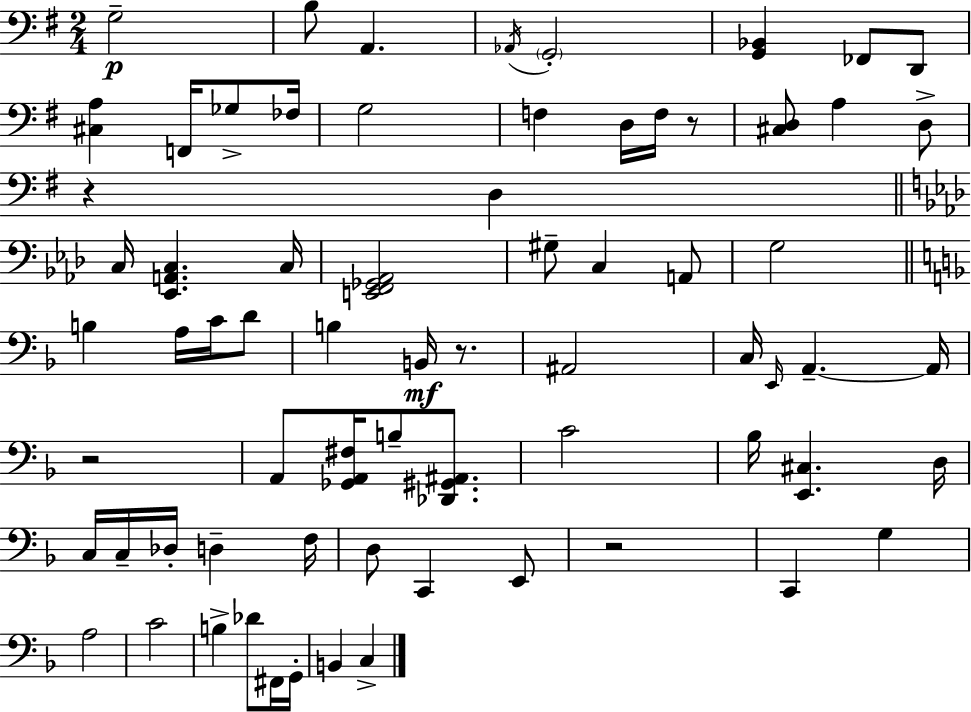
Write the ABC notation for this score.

X:1
T:
M:2/4
L:1/8
K:Em clef=bass
!p!!tenuto!G,4 | B, A,,3 | {/_A,,/2} .G,,4 | [G,,_B,,]2 _F,, D,, |
[^C,A,]2 =F,,/2 !accent!_G, _F,/2 | G,4 | =F,2 D,/2 =F,/2 z | [^C,D,] A,2 !accent!D, |
z2 D,2 ||
K:Fm clef=bass
C,/2 [E,,=A,,C,]3 C,/2 | [=E,,F,,_G,,A,,]4 | !tenuto!^G, C,2 =A,, | G,4 ||
K:F clef=bass
=B,2 A,/2 C/2 D | =B,2 !mf!=B,,/2 z3/2 | ^A,,4 | C,/2 {E,,/2} !tenuto!A,,3- A,,/2 |
z4 | A,, [_G,,A,,^F,]/2 !tenuto!=B, [_D,,^G,,^A,,]3/2 | C4 | B,/2 [E,,^C,]3 D,/2 |
C,/2 !tenuto!C,/2 ._D,/2 !tenuto!=D,2 F,/2 | D, C,,2 E,, | z4 | C,,2 G,2 |
A,4 | C4 | !accent!=B,2 _D ^F,,/2 .G,,/2 | =B,,2 !accent!C,2 |]